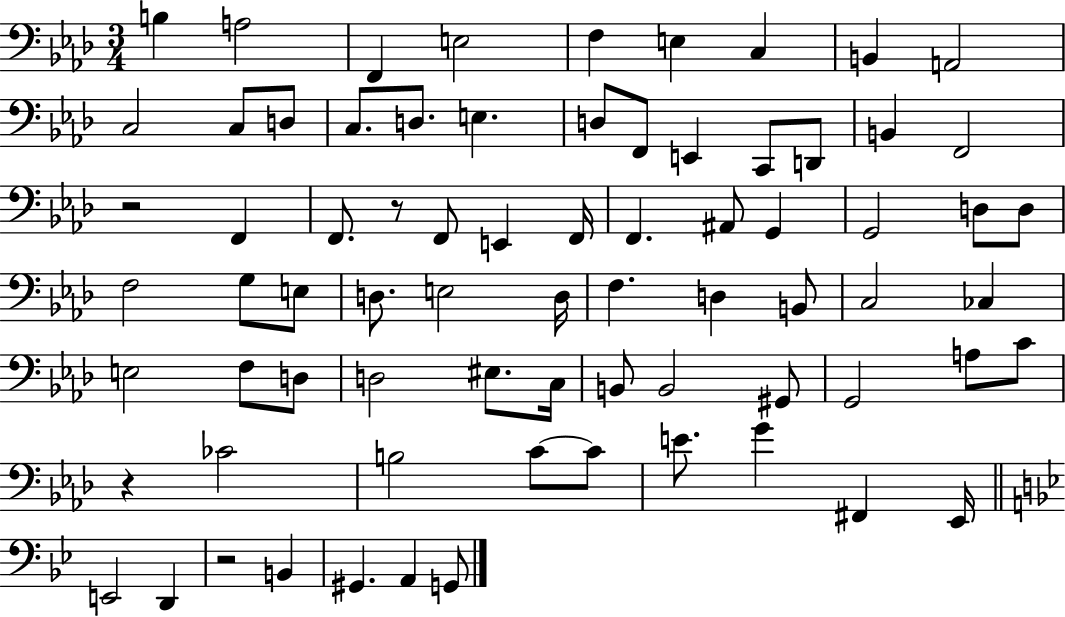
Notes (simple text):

B3/q A3/h F2/q E3/h F3/q E3/q C3/q B2/q A2/h C3/h C3/e D3/e C3/e. D3/e. E3/q. D3/e F2/e E2/q C2/e D2/e B2/q F2/h R/h F2/q F2/e. R/e F2/e E2/q F2/s F2/q. A#2/e G2/q G2/h D3/e D3/e F3/h G3/e E3/e D3/e. E3/h D3/s F3/q. D3/q B2/e C3/h Cb3/q E3/h F3/e D3/e D3/h E#3/e. C3/s B2/e B2/h G#2/e G2/h A3/e C4/e R/q Cb4/h B3/h C4/e C4/e E4/e. G4/q F#2/q Eb2/s E2/h D2/q R/h B2/q G#2/q. A2/q G2/e